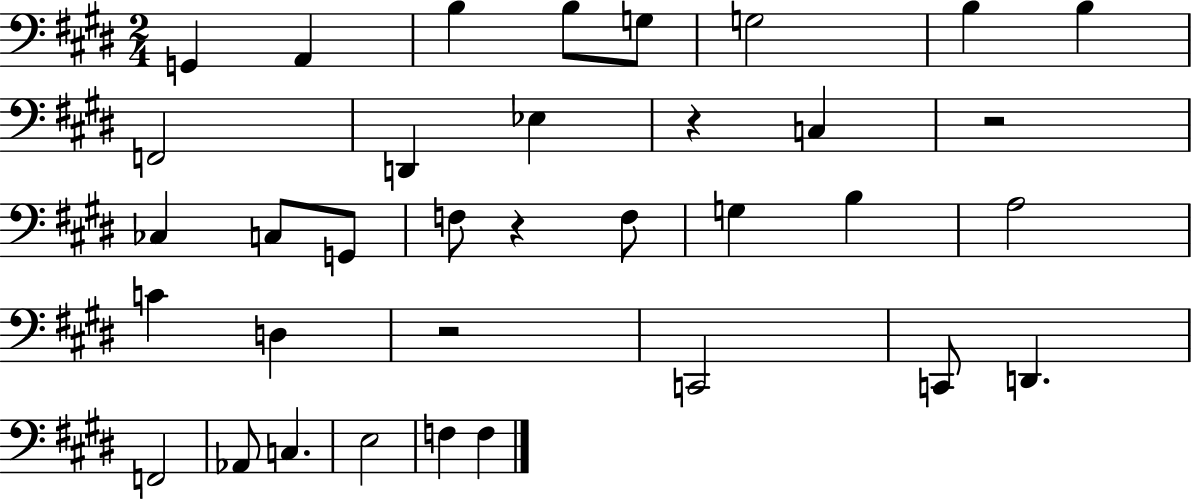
G2/q A2/q B3/q B3/e G3/e G3/h B3/q B3/q F2/h D2/q Eb3/q R/q C3/q R/h Cb3/q C3/e G2/e F3/e R/q F3/e G3/q B3/q A3/h C4/q D3/q R/h C2/h C2/e D2/q. F2/h Ab2/e C3/q. E3/h F3/q F3/q